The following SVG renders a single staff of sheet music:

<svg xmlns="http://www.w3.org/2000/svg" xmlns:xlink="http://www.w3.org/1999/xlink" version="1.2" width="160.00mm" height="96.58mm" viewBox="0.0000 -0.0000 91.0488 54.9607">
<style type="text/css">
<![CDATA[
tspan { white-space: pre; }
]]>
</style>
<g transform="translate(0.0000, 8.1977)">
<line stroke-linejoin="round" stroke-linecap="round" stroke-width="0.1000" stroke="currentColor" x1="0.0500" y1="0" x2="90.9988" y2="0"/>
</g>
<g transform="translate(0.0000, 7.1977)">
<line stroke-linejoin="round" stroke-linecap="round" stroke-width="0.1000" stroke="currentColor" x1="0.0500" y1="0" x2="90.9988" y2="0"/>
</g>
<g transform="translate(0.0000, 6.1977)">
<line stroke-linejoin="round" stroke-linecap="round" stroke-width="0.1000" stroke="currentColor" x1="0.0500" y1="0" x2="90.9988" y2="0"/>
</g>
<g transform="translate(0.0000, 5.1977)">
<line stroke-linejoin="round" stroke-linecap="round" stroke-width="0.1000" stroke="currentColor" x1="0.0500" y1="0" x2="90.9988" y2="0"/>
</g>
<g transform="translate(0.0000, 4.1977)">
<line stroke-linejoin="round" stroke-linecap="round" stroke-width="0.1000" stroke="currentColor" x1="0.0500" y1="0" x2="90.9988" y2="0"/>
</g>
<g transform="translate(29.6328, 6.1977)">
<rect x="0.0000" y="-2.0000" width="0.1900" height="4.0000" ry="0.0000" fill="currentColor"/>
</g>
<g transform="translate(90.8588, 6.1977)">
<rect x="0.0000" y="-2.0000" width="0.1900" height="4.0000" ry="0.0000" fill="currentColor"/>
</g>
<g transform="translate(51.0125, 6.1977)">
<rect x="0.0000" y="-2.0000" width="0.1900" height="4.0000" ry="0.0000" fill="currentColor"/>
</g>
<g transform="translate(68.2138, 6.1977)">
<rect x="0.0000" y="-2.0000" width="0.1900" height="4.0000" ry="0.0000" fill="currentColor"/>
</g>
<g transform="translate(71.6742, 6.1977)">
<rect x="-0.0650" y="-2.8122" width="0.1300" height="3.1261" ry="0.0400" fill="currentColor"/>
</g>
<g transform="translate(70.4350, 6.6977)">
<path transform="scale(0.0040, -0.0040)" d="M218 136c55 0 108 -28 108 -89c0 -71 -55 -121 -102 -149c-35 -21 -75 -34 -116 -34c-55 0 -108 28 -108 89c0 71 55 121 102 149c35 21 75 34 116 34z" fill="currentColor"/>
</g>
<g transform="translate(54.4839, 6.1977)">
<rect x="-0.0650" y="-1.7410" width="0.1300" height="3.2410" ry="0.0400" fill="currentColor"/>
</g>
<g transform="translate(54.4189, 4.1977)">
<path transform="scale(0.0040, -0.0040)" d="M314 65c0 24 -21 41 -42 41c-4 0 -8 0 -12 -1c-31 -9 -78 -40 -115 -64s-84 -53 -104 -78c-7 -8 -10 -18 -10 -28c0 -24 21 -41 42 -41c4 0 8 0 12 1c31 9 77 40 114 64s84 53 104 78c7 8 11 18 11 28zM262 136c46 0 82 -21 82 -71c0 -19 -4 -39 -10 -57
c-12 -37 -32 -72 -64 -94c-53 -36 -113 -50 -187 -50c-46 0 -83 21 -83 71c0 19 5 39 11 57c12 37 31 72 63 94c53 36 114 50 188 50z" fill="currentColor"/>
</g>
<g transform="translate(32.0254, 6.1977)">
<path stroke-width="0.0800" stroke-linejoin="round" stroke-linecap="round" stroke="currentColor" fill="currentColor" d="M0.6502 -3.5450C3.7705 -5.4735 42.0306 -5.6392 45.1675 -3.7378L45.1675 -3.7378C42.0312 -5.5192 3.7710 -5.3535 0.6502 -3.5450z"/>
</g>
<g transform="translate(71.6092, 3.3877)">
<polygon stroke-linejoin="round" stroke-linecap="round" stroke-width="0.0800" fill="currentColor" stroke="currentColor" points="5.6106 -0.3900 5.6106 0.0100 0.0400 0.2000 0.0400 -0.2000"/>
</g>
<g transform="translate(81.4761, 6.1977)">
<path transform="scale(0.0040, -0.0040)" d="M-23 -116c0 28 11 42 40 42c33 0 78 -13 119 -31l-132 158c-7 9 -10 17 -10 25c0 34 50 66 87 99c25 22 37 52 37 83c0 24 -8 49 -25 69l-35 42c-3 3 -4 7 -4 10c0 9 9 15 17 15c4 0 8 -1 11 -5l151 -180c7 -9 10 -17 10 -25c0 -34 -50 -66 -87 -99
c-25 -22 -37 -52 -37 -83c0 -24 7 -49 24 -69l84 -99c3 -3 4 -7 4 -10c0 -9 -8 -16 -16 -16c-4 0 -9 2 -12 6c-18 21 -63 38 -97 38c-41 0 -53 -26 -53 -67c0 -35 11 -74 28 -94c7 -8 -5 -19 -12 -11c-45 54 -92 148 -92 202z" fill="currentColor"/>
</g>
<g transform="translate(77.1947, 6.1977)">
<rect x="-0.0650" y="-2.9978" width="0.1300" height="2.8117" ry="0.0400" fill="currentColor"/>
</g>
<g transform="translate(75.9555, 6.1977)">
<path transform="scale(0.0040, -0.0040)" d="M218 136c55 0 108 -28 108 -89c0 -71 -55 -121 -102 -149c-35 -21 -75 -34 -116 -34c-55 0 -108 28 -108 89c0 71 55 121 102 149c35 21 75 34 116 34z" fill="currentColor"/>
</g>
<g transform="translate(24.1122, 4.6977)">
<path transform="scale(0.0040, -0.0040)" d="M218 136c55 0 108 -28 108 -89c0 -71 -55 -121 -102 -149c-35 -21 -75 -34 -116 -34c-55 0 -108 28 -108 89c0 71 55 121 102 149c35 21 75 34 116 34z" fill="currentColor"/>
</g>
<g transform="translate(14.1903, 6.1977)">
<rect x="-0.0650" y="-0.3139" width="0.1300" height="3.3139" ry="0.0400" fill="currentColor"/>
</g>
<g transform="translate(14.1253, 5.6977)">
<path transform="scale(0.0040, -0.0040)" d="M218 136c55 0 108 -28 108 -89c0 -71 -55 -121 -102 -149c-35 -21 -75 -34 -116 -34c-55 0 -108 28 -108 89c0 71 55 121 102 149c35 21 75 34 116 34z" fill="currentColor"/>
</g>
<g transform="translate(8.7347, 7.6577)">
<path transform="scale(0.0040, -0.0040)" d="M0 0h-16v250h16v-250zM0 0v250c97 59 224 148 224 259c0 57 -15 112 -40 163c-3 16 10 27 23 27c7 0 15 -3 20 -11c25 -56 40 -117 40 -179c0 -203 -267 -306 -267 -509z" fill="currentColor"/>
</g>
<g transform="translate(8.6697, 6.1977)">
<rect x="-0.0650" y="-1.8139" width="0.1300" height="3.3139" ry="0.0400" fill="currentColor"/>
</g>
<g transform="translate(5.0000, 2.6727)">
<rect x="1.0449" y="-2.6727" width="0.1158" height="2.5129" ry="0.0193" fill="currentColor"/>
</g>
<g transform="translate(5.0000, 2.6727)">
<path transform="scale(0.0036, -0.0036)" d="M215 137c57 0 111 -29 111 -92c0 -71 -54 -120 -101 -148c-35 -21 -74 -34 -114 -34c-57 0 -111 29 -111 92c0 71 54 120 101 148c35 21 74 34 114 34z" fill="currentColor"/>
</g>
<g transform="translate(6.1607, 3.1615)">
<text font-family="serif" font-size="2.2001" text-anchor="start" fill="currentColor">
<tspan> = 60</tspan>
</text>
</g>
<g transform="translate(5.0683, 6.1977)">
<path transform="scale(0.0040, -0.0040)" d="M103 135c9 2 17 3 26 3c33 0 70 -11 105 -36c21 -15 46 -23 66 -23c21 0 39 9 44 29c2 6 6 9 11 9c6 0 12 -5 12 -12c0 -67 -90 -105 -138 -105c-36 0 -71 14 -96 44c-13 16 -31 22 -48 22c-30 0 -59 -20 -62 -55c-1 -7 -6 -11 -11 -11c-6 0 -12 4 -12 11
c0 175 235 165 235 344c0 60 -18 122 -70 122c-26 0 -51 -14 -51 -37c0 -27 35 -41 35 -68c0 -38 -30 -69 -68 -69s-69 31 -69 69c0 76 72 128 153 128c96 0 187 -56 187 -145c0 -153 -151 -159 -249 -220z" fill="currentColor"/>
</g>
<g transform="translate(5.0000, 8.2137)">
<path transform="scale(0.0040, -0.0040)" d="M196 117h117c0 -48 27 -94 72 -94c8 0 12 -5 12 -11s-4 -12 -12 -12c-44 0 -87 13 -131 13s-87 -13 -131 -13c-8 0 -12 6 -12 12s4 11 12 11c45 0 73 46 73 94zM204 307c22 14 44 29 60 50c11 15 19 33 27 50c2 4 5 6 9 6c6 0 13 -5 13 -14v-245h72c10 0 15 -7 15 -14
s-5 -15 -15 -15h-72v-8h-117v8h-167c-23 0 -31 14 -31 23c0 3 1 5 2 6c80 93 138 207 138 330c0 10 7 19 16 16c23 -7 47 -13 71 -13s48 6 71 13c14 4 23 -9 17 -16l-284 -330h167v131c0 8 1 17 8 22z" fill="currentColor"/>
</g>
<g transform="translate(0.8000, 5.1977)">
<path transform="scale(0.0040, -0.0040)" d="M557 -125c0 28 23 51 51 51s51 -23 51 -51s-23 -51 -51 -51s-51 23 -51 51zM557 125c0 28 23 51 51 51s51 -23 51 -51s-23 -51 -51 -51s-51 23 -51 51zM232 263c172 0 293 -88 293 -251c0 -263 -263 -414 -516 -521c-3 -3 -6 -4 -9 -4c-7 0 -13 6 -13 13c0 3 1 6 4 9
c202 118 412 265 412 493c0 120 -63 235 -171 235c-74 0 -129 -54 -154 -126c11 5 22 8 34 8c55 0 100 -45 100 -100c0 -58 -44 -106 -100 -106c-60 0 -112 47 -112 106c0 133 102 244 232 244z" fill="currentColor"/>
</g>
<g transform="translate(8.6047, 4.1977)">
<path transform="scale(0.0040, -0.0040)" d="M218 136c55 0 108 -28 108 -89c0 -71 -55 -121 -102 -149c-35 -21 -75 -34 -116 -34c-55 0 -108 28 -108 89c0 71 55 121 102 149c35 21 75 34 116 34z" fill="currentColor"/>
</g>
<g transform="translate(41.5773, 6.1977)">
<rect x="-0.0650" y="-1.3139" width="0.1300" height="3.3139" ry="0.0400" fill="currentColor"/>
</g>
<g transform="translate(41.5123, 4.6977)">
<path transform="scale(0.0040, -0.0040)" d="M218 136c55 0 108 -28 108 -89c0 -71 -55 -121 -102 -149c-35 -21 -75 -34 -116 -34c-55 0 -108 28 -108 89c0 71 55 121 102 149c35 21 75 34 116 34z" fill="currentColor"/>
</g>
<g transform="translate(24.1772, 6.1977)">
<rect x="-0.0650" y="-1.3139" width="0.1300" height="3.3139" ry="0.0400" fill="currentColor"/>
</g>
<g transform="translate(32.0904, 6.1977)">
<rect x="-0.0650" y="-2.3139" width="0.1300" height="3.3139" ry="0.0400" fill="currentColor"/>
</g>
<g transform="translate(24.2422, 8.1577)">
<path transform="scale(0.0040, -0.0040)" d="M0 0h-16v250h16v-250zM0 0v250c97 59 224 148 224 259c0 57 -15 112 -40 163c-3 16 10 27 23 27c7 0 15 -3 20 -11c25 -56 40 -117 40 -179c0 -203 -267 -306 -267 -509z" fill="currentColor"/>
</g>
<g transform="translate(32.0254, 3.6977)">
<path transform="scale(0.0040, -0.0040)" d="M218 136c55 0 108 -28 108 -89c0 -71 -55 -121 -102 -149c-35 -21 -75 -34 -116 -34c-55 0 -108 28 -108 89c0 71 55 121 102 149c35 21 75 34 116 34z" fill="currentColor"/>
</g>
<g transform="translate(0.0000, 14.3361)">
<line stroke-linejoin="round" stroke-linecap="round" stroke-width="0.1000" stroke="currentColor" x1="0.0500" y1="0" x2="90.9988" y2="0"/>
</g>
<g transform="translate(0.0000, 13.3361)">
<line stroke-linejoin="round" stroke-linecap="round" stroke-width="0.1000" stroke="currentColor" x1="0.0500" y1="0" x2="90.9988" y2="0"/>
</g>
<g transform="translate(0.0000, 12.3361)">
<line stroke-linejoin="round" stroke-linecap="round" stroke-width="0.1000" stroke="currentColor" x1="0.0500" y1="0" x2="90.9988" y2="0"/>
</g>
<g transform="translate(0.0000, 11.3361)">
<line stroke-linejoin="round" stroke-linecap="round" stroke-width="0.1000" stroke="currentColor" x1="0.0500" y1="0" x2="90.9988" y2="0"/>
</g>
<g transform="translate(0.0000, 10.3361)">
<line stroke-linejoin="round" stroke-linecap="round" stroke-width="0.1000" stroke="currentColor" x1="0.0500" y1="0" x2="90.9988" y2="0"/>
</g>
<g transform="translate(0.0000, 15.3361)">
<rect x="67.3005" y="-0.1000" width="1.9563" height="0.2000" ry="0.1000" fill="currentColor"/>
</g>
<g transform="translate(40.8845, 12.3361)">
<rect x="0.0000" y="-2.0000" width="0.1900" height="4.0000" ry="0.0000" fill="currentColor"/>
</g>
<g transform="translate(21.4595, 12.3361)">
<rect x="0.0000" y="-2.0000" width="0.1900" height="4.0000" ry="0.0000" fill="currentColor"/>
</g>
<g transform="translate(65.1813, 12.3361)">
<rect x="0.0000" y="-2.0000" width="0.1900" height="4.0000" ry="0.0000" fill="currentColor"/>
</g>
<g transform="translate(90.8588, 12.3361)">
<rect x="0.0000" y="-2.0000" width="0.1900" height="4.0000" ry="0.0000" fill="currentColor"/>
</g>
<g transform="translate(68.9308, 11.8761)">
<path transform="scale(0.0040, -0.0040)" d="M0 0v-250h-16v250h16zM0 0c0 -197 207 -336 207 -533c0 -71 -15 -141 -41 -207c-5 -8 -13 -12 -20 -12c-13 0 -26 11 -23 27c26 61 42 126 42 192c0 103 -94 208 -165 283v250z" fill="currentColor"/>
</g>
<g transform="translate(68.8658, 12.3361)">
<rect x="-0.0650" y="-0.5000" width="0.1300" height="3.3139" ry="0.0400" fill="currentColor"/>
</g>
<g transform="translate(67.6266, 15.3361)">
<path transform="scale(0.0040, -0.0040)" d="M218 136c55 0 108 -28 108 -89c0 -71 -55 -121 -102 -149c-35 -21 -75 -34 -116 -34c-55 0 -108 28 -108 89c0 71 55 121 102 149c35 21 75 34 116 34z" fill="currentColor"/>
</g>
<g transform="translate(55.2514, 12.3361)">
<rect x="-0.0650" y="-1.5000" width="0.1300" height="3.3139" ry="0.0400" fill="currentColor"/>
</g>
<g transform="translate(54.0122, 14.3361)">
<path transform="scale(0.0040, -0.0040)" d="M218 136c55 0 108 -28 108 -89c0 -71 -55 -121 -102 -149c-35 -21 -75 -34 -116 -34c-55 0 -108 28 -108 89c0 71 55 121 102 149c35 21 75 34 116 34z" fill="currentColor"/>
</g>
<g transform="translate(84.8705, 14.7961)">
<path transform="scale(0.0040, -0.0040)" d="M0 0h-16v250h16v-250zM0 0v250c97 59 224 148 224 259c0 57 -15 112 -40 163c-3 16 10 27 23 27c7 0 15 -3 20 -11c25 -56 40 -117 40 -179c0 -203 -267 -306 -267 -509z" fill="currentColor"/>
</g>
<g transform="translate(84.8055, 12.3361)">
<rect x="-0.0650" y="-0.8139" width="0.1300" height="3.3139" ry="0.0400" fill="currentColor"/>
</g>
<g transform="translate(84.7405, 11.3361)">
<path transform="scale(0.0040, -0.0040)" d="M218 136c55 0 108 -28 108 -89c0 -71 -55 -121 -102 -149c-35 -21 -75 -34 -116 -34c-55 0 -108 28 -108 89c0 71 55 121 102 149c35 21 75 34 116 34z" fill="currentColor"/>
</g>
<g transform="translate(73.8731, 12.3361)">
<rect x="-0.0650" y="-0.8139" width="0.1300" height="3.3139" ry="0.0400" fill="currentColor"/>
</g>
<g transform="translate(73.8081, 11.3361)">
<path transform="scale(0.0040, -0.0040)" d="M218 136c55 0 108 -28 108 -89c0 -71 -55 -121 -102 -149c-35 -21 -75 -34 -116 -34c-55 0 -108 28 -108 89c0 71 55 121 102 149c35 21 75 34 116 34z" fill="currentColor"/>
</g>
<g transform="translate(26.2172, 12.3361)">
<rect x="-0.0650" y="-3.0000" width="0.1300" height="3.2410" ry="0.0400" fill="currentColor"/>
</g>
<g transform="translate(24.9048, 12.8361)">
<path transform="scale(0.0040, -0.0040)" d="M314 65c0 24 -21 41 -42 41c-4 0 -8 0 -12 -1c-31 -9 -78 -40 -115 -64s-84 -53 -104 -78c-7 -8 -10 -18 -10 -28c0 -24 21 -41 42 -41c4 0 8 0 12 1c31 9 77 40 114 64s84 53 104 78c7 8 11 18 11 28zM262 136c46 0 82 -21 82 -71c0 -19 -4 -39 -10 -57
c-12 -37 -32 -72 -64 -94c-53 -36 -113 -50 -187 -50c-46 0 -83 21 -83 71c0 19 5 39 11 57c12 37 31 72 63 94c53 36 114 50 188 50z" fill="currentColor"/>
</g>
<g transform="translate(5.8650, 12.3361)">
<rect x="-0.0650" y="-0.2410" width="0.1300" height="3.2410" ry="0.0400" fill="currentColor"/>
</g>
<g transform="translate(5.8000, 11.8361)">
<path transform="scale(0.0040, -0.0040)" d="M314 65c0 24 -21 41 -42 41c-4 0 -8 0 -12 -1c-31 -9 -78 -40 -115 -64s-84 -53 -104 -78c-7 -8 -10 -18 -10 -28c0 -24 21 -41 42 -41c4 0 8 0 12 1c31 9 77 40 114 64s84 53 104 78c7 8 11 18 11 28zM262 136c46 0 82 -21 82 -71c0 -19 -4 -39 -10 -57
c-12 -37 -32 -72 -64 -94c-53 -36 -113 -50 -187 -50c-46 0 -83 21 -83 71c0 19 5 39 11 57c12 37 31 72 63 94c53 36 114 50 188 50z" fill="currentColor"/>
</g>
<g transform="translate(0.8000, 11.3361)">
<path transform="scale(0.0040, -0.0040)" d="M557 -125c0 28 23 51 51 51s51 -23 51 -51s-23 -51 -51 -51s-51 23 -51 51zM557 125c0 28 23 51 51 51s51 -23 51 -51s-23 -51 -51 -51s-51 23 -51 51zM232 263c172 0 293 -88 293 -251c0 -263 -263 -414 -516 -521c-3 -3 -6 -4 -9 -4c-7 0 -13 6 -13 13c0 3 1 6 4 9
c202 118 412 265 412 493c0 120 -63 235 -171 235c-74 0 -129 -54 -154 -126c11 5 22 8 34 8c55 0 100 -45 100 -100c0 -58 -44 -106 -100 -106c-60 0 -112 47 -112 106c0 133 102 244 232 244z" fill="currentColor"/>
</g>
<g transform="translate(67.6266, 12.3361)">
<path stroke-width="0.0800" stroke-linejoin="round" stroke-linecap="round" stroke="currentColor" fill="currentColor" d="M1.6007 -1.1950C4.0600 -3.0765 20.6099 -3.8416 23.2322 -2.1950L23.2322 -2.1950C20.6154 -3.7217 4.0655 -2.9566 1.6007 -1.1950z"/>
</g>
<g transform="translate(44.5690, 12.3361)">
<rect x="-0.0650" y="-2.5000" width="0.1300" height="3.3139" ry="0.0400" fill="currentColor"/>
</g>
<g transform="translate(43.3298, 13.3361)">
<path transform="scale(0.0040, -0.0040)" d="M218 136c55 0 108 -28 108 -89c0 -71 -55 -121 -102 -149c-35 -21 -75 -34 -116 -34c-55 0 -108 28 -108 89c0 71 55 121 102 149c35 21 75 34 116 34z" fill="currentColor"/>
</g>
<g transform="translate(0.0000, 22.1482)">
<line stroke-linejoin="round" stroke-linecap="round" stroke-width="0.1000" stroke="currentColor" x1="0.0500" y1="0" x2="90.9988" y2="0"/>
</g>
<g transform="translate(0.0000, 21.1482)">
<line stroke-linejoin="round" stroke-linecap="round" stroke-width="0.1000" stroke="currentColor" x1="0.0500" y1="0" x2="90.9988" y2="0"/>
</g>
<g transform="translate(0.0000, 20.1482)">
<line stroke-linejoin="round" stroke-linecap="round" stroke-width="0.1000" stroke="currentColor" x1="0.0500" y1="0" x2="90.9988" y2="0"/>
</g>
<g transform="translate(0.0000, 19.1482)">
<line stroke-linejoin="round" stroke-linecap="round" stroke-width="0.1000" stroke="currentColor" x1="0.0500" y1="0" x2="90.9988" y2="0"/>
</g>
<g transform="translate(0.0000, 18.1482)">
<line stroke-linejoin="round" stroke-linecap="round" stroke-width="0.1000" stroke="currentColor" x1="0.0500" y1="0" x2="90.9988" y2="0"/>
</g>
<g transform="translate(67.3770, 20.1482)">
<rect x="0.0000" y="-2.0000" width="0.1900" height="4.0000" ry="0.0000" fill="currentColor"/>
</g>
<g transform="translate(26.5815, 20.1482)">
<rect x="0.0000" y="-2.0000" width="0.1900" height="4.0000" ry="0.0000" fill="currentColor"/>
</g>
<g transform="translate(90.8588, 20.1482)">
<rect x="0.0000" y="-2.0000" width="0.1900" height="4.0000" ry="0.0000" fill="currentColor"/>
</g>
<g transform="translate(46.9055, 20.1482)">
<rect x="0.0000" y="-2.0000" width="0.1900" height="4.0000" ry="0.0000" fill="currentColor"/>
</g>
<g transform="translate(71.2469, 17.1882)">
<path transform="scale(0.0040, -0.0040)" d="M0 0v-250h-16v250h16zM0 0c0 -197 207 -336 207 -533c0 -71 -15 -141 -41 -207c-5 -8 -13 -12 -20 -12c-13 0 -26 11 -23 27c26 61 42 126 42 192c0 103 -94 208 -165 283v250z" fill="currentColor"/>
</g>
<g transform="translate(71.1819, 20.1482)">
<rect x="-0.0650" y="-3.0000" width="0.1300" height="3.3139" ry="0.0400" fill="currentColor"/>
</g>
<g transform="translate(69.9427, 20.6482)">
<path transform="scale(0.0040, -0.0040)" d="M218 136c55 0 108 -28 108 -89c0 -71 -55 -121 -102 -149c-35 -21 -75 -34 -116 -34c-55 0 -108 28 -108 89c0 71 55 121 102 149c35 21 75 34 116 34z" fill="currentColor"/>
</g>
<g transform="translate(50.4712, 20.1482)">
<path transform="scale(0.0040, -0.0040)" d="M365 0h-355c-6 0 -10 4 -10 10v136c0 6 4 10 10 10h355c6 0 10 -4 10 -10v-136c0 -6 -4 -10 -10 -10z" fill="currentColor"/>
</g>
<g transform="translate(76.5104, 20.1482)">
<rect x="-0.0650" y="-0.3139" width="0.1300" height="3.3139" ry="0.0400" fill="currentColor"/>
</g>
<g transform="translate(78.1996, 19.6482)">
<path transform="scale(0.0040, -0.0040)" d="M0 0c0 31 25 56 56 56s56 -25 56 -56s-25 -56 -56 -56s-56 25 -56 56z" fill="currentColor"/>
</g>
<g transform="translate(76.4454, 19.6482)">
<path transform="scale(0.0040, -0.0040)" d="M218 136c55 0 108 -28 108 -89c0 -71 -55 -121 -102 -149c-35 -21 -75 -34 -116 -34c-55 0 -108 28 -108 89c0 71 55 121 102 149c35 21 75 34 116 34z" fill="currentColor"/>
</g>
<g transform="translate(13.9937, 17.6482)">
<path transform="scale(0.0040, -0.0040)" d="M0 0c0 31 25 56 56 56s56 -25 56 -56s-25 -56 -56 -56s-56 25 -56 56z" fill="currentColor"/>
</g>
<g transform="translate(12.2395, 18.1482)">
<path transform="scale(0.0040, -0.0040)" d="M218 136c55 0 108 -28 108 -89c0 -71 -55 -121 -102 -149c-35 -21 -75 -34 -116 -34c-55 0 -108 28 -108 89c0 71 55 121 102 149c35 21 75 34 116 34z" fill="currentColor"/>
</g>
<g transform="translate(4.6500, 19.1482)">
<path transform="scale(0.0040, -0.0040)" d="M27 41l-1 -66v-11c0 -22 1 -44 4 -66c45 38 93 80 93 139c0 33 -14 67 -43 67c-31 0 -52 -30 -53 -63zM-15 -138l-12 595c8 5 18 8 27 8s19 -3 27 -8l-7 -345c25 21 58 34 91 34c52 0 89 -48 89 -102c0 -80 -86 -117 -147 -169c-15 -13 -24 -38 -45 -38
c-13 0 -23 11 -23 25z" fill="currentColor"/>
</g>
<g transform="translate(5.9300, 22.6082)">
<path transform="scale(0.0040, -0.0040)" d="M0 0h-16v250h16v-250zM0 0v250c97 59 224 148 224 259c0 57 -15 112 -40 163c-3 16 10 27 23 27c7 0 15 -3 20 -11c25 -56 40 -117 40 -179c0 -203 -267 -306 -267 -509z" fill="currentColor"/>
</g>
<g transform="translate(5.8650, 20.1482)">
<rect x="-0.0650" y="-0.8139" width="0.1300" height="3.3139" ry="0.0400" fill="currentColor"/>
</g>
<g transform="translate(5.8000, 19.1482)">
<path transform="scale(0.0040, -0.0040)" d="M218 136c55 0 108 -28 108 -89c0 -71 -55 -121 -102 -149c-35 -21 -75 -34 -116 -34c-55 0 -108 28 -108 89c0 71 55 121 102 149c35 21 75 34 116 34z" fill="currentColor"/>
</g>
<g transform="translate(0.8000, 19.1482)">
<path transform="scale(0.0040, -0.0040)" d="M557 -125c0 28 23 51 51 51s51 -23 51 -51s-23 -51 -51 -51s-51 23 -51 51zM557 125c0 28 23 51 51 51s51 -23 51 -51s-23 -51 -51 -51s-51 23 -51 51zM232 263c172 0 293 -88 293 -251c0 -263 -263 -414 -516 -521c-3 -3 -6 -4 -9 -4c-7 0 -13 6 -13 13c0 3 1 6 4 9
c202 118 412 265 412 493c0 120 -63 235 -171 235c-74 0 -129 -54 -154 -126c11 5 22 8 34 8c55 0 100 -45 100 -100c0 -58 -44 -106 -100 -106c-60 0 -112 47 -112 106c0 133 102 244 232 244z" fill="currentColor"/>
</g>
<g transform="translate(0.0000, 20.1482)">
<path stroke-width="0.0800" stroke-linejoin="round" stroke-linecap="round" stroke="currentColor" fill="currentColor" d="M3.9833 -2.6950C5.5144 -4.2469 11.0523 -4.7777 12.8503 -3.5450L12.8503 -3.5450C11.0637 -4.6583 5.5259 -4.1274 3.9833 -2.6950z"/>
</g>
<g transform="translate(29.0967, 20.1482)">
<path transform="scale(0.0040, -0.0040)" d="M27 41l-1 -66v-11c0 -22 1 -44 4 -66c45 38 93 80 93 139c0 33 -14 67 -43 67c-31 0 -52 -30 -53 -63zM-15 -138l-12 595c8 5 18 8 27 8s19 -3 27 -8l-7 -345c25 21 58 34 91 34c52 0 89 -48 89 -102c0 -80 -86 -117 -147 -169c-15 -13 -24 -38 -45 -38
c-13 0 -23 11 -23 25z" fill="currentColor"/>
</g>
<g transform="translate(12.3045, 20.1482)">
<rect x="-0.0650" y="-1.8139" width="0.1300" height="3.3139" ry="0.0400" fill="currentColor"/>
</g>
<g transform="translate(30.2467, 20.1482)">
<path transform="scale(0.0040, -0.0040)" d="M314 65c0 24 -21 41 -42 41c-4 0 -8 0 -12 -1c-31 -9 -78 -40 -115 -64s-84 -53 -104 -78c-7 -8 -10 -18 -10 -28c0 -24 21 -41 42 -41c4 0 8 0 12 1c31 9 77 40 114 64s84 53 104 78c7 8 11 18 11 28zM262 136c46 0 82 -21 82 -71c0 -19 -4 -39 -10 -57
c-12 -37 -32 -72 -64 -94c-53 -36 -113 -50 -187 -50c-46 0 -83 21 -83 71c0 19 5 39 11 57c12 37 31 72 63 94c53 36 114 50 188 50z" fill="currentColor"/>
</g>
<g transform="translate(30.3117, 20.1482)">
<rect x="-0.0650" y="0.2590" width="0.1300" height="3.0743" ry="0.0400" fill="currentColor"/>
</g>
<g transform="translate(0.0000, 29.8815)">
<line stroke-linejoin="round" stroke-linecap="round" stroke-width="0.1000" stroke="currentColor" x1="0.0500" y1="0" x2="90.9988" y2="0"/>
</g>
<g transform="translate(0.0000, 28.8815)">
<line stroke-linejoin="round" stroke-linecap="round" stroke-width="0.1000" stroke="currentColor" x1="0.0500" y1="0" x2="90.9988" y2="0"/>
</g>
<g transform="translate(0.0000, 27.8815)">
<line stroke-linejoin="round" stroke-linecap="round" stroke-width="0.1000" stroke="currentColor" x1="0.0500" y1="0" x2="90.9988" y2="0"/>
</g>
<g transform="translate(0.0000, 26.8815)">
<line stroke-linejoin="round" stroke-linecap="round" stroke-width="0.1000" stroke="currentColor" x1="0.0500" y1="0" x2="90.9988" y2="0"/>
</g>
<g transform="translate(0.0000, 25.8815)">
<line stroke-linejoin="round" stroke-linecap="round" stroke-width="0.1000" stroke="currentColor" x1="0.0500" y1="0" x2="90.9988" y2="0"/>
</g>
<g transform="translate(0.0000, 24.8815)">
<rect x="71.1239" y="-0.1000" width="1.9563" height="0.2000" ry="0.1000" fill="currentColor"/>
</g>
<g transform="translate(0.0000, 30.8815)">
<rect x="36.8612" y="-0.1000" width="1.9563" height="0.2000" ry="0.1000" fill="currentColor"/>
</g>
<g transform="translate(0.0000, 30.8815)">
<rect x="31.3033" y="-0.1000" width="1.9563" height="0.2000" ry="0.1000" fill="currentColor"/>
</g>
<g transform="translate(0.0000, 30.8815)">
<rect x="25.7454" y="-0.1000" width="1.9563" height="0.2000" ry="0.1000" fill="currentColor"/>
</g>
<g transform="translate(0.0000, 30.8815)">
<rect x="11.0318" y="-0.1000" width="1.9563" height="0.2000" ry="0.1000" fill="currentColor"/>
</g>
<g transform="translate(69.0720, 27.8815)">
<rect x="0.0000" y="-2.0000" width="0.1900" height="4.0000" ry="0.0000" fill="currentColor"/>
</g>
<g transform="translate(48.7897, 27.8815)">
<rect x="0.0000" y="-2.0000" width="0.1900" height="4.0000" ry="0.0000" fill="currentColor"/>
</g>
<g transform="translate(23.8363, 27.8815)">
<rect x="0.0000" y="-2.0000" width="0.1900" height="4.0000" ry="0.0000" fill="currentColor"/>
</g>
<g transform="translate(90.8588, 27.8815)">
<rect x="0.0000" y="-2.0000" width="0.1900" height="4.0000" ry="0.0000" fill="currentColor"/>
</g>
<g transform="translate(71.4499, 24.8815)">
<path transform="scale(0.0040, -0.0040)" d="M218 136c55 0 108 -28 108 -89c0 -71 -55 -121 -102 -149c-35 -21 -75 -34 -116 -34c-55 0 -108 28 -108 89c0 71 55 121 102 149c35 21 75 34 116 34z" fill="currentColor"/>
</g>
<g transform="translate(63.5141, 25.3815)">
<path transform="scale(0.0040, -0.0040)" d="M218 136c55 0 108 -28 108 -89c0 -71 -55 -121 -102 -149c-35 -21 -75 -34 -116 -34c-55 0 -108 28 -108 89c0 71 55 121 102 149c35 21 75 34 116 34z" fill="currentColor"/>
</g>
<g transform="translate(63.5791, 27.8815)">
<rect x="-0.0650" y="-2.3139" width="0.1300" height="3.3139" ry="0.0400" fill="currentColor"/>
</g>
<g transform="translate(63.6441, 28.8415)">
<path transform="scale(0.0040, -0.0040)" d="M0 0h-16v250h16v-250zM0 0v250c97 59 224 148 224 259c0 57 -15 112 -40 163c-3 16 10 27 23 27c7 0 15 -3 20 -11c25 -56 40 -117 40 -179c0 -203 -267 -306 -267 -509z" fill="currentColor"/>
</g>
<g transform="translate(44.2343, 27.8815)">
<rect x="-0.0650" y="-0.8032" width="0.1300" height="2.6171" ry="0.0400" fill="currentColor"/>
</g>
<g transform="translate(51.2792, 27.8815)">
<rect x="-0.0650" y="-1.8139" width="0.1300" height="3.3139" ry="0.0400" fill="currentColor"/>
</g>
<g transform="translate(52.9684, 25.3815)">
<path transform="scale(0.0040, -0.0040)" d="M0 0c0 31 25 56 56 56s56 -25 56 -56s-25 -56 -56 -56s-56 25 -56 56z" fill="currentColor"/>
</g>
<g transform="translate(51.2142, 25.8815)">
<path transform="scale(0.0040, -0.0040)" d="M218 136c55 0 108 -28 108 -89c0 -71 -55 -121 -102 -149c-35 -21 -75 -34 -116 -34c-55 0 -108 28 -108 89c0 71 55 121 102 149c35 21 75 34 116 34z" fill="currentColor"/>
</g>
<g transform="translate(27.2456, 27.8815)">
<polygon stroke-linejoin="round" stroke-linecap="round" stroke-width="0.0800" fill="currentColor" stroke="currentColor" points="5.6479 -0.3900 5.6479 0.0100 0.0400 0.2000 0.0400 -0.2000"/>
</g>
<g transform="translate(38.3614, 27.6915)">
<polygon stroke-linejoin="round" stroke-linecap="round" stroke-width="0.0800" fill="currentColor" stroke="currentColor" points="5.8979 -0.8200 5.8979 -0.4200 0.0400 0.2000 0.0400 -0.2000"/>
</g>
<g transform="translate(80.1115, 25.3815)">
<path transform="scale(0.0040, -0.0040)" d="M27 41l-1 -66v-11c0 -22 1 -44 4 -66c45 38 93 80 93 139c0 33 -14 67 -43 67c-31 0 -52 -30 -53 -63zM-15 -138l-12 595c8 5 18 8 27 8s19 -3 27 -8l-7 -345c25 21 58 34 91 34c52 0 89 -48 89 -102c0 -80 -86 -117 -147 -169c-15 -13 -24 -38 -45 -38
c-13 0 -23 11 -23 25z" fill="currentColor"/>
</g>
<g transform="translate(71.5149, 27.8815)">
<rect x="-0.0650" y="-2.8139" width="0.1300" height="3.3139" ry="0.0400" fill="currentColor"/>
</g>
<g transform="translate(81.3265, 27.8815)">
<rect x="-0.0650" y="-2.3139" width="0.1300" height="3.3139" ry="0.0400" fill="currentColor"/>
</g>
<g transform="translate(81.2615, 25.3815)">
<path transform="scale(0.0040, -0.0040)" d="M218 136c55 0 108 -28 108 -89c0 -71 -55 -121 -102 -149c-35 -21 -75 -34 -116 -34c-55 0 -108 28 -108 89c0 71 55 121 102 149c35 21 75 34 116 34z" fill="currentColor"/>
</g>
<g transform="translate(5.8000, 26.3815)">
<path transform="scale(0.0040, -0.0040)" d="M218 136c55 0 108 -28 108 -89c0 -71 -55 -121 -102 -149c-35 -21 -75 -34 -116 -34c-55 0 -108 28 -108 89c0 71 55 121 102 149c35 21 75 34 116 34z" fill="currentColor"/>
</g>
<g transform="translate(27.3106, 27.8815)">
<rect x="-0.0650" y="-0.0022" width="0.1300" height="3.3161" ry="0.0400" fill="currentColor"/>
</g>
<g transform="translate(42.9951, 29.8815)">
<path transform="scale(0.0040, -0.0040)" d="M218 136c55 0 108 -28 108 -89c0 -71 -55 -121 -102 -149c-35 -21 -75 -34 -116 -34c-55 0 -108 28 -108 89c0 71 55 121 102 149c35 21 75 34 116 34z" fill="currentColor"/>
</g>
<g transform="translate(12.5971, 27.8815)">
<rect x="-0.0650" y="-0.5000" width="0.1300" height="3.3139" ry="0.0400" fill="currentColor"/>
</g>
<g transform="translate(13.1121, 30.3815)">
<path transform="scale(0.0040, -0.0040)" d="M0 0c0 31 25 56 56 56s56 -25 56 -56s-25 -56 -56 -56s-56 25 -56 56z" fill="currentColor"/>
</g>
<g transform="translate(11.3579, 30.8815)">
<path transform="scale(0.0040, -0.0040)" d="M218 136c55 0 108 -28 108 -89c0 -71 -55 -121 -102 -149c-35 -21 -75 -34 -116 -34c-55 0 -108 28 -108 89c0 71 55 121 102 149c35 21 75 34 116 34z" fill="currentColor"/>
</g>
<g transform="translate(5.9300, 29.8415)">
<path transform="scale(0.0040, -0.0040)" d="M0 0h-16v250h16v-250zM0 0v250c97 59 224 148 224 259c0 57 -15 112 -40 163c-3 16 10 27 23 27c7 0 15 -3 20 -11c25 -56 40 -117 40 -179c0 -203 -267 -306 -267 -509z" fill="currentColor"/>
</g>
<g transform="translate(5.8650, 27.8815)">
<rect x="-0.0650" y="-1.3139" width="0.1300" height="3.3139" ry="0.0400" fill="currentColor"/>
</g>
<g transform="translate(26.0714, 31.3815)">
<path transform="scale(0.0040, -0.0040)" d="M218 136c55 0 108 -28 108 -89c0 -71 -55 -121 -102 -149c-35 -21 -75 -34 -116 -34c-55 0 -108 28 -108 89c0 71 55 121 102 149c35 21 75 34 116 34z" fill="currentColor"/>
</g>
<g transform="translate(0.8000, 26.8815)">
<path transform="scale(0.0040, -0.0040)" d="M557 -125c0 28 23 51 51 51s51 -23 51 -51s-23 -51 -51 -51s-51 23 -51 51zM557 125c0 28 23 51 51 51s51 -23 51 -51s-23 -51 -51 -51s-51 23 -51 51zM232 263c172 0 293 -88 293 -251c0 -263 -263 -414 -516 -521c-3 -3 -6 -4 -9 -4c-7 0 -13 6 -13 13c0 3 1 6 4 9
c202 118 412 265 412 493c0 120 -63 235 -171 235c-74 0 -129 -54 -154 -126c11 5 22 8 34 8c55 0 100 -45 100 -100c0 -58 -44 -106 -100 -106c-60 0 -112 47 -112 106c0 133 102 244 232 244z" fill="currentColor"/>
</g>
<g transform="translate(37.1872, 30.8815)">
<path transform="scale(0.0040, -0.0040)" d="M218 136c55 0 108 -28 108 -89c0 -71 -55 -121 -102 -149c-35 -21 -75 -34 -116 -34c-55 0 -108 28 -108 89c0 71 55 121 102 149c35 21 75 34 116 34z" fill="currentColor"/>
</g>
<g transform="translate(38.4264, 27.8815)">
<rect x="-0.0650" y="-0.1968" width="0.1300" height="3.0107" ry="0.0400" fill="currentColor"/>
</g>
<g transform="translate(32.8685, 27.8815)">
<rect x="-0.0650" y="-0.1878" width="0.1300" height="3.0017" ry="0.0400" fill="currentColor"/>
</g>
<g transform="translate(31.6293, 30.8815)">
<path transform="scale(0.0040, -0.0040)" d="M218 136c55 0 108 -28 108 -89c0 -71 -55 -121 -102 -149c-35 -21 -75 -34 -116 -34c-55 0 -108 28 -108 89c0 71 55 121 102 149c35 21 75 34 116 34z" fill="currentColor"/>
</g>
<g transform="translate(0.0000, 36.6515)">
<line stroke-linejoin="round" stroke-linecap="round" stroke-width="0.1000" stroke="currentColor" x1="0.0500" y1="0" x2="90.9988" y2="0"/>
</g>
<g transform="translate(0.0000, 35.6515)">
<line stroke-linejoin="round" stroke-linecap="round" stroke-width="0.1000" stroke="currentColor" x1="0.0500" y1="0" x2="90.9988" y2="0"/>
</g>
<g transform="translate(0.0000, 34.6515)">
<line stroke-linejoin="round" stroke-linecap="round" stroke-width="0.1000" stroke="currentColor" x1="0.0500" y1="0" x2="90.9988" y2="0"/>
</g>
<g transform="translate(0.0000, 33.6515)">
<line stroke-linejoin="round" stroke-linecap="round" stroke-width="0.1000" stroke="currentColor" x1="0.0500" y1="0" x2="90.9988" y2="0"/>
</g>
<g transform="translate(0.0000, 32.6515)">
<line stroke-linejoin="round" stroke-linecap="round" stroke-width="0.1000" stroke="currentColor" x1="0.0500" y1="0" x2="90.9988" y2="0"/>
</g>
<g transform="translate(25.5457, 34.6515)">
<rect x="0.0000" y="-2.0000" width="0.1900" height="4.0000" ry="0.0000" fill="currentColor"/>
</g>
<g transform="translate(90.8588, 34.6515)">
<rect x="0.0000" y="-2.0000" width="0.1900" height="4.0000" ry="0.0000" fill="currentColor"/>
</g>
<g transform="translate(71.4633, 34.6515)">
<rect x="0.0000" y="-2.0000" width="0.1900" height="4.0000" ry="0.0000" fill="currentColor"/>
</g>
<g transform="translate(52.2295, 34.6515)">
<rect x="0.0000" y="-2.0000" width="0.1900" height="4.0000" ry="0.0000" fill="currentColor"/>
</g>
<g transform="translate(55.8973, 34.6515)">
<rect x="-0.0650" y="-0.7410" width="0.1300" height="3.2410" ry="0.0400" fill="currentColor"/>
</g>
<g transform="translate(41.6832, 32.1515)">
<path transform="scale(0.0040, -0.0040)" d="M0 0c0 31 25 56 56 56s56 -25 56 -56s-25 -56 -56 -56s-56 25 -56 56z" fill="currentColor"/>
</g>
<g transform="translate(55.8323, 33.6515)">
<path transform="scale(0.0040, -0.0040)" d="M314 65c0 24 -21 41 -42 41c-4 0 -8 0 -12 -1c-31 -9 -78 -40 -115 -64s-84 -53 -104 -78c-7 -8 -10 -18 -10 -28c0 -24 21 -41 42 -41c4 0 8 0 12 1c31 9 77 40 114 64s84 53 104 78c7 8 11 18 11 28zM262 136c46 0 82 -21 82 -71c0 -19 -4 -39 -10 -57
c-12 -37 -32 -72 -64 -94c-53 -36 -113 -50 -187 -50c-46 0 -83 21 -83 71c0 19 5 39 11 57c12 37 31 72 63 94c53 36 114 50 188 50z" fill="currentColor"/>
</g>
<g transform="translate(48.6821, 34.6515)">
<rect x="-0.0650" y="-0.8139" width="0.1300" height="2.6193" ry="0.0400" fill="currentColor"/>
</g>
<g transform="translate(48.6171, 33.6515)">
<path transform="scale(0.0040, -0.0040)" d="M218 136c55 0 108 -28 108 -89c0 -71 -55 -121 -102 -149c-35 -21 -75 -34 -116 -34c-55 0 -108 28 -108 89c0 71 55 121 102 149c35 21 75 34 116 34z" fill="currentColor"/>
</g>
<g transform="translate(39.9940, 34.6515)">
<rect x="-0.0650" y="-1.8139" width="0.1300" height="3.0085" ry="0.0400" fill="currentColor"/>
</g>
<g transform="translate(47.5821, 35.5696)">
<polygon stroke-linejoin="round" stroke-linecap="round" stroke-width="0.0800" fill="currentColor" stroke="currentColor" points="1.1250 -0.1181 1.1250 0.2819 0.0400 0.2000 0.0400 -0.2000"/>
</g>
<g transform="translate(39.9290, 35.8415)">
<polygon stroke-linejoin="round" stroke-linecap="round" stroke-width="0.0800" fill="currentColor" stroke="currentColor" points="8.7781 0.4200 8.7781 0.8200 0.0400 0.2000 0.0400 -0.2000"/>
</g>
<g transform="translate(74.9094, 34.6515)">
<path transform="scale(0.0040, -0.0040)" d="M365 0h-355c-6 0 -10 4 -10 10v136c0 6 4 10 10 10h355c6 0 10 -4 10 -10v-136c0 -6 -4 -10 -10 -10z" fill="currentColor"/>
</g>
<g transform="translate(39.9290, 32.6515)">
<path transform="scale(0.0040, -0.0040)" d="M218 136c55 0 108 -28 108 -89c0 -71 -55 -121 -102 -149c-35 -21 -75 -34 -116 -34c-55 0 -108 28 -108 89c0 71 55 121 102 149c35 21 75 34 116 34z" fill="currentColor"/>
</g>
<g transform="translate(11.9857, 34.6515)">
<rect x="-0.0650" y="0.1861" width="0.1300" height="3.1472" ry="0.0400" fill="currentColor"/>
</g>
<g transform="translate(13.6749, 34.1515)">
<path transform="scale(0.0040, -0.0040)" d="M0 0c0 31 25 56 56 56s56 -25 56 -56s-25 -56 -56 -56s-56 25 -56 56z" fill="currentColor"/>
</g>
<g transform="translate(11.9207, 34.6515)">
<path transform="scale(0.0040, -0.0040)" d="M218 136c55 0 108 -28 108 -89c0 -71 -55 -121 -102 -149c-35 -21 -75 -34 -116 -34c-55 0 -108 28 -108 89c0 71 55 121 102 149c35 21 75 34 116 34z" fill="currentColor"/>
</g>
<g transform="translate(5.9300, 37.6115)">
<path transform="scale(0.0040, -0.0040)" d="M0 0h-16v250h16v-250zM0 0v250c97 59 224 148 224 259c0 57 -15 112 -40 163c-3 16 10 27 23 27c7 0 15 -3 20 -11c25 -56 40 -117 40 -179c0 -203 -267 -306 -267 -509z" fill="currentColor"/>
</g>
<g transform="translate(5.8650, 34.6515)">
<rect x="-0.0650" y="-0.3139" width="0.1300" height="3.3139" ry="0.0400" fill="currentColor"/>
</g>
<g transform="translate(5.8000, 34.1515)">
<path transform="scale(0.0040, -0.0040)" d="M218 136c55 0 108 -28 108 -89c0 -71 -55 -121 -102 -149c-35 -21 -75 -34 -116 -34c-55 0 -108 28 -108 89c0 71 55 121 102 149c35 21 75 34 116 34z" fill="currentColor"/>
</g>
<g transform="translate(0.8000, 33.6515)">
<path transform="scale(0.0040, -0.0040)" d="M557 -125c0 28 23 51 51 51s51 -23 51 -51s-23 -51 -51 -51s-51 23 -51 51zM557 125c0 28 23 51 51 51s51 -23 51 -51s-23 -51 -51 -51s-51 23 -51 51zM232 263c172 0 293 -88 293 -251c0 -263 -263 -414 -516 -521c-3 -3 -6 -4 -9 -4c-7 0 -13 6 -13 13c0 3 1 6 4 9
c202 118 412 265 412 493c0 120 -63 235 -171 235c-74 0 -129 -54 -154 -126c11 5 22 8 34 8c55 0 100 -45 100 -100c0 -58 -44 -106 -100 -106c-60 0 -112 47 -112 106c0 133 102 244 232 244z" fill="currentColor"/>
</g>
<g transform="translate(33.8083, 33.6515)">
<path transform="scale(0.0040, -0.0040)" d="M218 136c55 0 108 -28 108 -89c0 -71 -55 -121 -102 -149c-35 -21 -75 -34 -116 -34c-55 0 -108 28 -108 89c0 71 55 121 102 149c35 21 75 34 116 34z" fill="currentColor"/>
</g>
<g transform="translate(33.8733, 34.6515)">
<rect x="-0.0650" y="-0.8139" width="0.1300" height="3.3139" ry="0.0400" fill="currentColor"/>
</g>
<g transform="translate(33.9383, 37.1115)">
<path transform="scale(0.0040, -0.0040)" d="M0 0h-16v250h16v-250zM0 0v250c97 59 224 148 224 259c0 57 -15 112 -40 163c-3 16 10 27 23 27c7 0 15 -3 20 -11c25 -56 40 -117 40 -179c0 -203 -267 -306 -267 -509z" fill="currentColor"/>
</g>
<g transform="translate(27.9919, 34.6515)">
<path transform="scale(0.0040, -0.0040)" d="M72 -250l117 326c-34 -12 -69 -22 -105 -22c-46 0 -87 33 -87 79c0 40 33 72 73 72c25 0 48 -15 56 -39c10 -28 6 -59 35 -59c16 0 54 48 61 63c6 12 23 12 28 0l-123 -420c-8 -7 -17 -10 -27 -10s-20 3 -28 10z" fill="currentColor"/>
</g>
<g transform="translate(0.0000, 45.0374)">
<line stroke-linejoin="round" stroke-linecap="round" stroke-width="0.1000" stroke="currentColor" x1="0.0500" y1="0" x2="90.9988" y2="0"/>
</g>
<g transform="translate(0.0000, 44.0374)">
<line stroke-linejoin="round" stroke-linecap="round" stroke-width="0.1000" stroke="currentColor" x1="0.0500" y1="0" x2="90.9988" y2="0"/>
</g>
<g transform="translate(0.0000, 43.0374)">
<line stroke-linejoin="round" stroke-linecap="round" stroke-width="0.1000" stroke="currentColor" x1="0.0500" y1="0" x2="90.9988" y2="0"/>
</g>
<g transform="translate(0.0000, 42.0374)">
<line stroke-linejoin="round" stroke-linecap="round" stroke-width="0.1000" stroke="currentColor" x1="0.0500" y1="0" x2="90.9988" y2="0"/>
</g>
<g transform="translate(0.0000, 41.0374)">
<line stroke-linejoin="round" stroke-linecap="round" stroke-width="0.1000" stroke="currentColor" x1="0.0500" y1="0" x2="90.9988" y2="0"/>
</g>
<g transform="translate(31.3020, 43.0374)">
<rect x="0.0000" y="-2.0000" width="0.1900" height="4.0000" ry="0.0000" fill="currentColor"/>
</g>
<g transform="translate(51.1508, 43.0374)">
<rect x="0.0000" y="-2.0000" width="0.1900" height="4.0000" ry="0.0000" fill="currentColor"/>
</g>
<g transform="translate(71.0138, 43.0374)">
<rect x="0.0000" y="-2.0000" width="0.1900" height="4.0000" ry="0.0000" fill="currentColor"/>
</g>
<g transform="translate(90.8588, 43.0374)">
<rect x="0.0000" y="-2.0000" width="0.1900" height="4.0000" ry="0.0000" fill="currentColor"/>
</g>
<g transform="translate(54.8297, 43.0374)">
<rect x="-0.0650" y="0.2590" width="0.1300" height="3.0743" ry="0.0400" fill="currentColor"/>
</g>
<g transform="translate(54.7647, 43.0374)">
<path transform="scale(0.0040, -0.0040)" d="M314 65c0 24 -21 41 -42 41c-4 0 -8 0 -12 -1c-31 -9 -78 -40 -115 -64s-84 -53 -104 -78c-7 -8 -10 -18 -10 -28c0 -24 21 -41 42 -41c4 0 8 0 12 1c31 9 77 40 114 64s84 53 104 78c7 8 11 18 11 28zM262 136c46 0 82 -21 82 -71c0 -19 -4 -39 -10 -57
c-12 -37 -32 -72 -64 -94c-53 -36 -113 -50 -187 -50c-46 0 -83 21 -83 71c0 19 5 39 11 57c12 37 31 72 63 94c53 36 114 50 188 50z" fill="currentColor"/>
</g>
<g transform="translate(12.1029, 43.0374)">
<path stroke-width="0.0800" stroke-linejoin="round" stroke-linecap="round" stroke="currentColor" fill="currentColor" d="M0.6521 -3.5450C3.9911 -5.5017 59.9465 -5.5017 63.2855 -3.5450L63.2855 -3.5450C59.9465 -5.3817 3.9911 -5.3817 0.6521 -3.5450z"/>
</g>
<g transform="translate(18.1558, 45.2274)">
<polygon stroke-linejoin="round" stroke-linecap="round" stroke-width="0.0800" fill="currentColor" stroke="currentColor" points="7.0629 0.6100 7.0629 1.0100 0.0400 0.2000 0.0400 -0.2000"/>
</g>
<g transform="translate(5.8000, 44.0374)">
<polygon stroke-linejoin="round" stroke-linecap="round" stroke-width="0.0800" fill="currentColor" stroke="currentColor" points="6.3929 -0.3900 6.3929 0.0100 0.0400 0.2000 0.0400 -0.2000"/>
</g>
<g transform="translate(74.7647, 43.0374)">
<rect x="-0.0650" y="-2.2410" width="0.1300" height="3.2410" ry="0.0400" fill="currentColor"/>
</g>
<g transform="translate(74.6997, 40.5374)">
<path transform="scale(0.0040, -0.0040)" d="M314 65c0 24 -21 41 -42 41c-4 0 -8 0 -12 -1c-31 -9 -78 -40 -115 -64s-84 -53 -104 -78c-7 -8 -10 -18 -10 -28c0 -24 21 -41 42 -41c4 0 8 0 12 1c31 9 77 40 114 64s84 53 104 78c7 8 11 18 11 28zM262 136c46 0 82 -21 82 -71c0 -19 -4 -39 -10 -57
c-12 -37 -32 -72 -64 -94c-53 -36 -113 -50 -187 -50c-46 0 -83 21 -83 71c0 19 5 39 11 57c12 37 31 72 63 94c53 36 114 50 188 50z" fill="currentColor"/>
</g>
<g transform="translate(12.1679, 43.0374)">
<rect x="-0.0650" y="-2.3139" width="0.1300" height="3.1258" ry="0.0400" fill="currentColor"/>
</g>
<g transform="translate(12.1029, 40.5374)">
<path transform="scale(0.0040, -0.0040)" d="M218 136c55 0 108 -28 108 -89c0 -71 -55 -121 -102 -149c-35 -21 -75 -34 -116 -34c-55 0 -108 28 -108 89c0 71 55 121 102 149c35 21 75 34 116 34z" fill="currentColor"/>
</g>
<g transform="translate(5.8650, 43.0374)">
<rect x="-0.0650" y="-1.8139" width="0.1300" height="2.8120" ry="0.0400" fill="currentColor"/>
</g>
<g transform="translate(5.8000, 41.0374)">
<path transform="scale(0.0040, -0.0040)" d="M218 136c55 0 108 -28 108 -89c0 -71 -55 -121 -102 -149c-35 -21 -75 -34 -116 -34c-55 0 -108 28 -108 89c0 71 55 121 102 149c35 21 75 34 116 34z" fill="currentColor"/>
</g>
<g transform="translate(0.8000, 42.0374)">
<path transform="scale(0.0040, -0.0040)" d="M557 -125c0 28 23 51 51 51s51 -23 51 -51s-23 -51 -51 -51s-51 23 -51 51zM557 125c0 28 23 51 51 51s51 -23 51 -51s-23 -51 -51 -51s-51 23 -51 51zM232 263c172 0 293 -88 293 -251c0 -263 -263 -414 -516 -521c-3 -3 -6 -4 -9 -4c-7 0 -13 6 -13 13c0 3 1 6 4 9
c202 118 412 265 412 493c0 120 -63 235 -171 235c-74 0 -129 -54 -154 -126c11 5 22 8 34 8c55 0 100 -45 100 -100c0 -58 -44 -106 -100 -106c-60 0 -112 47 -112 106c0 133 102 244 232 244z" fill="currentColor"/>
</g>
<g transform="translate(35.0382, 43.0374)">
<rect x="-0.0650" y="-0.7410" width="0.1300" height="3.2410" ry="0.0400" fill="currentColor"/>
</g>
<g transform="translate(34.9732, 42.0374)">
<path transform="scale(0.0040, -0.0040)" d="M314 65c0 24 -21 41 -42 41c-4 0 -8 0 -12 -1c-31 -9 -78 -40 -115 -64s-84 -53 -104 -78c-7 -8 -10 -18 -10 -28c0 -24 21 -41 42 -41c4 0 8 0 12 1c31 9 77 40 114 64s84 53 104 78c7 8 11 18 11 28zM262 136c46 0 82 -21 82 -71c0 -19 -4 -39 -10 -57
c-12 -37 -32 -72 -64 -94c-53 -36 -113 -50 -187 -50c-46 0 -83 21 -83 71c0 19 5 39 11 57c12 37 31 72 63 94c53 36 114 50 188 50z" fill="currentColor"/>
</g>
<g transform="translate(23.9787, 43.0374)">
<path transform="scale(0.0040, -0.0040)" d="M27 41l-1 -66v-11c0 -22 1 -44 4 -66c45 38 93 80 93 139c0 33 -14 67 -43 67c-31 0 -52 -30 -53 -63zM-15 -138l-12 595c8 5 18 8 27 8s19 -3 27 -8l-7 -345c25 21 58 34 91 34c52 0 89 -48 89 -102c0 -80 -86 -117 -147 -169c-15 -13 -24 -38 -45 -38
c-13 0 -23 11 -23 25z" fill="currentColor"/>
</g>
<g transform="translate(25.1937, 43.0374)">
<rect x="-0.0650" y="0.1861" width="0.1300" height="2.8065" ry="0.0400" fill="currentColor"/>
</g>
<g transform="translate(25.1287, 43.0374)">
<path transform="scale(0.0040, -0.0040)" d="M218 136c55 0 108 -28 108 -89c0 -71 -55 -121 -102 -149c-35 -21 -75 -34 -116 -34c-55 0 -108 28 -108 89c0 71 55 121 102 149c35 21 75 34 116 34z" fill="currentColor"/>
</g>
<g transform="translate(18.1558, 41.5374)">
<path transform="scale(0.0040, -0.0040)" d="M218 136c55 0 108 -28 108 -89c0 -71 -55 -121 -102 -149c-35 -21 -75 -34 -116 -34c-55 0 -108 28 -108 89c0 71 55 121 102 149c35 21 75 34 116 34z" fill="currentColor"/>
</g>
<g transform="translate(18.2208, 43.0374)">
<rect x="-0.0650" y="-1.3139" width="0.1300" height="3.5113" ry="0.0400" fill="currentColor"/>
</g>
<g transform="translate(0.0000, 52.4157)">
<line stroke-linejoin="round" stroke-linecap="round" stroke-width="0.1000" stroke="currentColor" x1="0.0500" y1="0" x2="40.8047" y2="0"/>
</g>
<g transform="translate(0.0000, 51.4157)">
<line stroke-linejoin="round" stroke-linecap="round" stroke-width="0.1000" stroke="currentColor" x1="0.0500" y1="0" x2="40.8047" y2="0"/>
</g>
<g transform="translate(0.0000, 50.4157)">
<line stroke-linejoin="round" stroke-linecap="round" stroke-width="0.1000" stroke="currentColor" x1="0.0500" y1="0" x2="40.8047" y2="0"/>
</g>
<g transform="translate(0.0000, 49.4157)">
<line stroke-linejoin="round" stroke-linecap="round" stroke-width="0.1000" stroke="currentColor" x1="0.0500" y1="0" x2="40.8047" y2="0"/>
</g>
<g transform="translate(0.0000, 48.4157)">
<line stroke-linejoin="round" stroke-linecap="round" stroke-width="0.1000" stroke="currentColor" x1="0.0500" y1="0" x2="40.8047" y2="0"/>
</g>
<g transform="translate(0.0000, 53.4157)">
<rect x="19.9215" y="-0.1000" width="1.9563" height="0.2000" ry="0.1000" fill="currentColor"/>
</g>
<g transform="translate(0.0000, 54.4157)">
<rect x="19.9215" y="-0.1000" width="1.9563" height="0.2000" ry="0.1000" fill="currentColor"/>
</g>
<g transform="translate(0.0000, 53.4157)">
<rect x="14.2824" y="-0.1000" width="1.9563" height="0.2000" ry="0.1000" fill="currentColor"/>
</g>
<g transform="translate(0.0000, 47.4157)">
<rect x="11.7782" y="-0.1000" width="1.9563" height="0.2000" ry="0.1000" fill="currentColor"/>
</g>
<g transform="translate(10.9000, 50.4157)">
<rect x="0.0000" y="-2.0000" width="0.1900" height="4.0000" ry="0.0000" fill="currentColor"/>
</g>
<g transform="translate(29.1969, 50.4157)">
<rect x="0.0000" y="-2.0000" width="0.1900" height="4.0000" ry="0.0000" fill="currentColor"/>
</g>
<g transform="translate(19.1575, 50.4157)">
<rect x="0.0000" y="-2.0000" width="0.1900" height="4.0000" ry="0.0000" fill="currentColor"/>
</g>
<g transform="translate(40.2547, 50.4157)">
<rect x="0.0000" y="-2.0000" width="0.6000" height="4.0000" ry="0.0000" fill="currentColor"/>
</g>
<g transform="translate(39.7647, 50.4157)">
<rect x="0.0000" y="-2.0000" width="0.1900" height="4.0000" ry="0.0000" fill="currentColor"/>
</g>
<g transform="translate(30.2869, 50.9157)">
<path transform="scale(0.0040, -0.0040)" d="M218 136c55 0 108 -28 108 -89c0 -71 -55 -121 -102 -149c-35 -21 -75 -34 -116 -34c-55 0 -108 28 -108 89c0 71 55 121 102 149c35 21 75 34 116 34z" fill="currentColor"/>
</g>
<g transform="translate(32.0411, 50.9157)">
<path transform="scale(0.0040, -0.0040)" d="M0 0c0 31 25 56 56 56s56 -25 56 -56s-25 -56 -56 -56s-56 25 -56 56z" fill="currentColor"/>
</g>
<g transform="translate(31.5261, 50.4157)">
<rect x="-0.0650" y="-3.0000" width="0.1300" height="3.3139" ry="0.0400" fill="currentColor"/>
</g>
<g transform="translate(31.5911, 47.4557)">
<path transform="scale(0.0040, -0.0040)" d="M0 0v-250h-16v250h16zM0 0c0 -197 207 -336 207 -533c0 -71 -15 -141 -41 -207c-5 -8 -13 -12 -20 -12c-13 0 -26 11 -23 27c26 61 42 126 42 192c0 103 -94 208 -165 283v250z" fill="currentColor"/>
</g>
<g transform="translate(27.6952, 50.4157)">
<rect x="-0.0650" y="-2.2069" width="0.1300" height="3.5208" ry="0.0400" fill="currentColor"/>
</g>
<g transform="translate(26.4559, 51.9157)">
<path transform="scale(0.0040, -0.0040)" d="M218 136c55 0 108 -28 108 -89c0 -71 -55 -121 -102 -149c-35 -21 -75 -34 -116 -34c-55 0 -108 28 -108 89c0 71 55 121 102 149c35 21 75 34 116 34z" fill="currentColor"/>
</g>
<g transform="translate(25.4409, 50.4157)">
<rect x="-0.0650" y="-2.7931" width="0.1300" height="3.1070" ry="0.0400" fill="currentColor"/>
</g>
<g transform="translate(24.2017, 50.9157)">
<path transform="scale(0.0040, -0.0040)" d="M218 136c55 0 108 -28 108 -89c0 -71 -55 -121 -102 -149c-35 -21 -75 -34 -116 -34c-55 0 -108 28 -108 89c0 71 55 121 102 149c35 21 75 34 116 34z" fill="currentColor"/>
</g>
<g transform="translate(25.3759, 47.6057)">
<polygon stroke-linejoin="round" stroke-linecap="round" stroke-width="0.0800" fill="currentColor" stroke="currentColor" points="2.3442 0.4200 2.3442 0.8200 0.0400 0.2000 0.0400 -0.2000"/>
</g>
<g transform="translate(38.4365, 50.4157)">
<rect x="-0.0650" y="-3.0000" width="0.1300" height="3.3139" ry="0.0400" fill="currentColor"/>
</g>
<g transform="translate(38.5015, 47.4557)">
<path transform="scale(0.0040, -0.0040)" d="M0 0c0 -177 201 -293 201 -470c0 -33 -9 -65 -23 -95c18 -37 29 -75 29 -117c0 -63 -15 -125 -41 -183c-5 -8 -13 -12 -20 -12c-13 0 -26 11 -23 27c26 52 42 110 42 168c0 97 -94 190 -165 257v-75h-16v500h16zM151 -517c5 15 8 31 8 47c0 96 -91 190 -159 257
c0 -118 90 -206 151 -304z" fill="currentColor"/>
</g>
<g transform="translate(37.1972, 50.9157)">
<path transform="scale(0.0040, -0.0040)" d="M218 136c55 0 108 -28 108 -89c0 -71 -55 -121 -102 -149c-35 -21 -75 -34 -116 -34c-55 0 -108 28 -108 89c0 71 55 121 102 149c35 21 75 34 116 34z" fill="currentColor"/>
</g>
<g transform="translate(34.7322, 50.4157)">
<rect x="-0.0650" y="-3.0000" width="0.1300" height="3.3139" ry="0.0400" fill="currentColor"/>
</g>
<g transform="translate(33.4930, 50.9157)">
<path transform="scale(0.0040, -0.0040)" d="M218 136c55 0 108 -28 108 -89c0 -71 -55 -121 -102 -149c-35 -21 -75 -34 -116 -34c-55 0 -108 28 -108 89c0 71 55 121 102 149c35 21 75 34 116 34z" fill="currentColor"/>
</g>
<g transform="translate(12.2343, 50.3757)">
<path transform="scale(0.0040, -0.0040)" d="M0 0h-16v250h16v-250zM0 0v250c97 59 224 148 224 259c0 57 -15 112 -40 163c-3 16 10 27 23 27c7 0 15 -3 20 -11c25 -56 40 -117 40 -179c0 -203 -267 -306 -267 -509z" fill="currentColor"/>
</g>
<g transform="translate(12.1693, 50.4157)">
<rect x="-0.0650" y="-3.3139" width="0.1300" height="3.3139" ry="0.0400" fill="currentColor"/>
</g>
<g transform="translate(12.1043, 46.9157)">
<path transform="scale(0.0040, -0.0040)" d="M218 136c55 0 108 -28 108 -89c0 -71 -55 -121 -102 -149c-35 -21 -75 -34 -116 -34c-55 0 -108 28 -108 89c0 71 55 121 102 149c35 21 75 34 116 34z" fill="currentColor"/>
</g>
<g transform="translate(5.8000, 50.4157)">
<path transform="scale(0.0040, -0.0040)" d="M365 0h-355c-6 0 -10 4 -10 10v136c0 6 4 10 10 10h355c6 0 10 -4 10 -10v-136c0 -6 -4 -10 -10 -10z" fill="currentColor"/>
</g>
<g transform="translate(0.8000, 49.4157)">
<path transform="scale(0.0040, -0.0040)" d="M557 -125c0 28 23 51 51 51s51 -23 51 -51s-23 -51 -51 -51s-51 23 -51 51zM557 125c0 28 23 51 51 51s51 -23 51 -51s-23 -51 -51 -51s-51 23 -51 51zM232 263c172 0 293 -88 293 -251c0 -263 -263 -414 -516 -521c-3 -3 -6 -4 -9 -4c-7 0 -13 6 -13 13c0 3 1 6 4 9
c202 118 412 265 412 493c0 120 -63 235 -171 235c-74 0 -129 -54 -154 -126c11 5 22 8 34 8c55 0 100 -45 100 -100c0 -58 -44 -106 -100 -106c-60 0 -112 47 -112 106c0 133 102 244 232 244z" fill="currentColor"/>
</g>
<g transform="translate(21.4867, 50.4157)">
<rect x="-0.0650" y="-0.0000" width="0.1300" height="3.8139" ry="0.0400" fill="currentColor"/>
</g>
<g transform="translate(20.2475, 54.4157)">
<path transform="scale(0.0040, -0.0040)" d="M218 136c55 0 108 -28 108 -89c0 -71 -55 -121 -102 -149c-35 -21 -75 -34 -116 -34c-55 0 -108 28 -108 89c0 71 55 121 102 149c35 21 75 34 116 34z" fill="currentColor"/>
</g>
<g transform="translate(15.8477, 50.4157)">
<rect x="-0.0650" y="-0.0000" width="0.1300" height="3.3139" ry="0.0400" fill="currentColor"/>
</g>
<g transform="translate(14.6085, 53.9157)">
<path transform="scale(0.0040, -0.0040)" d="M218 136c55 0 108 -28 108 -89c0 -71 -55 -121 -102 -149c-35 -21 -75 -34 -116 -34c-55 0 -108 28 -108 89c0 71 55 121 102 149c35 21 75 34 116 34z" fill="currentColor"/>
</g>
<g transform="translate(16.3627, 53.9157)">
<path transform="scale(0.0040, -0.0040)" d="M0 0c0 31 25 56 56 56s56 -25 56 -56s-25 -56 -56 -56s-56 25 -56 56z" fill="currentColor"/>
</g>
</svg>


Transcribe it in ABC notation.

X:1
T:
M:2/4
L:1/8
Q:1/4=60
K:C clef=bass
A, E,2 G, | (B,2 G,2 | A,4 | C, D,) z2 |
E,4 | C,4 | B,,2 G,,2 | (E,, F,2 F, |
_F, A,3) | _D,4 | z4 | C, E,3 |
G, E,,3 | D,, E,, E,, G,, | A,3 B, | C2 _B,2 |
E, D,3 | z F, A,3/2 F,/2 | F,4 | z4 |
A, (B, G, _D, | F,4 | D,4 | B,4) |
z4 | D D,,3 | C,,2 C, A,, | C,3/2 C,2 C,/2 |]